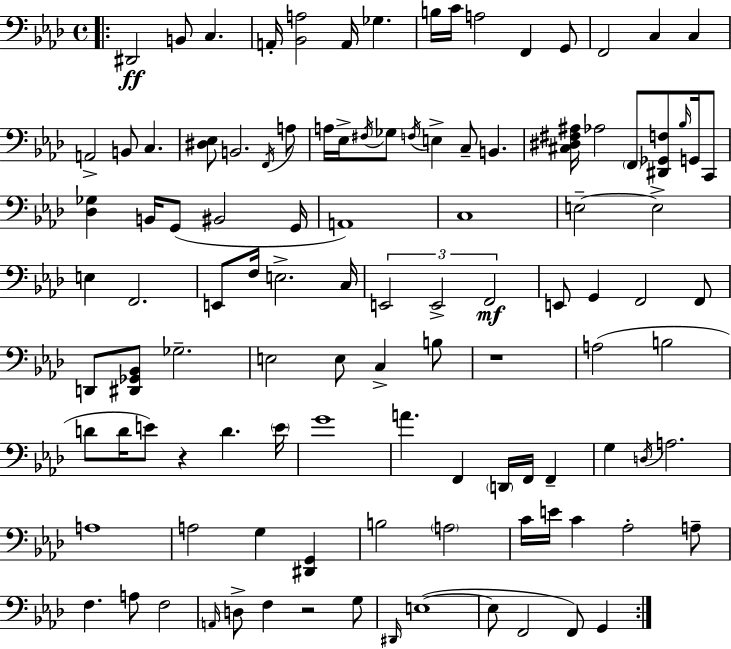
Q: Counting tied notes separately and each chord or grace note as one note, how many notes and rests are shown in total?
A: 109